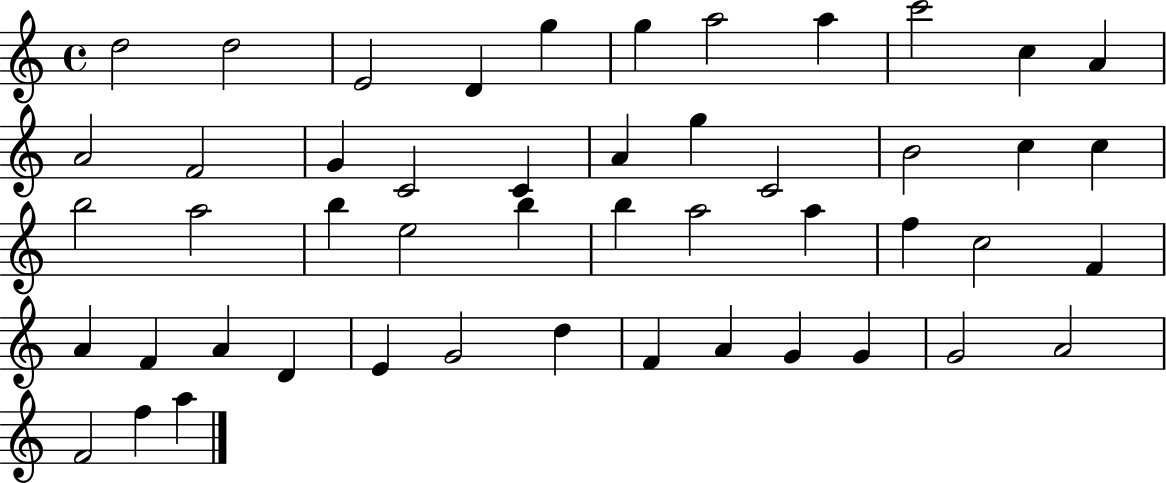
{
  \clef treble
  \time 4/4
  \defaultTimeSignature
  \key c \major
  d''2 d''2 | e'2 d'4 g''4 | g''4 a''2 a''4 | c'''2 c''4 a'4 | \break a'2 f'2 | g'4 c'2 c'4 | a'4 g''4 c'2 | b'2 c''4 c''4 | \break b''2 a''2 | b''4 e''2 b''4 | b''4 a''2 a''4 | f''4 c''2 f'4 | \break a'4 f'4 a'4 d'4 | e'4 g'2 d''4 | f'4 a'4 g'4 g'4 | g'2 a'2 | \break f'2 f''4 a''4 | \bar "|."
}